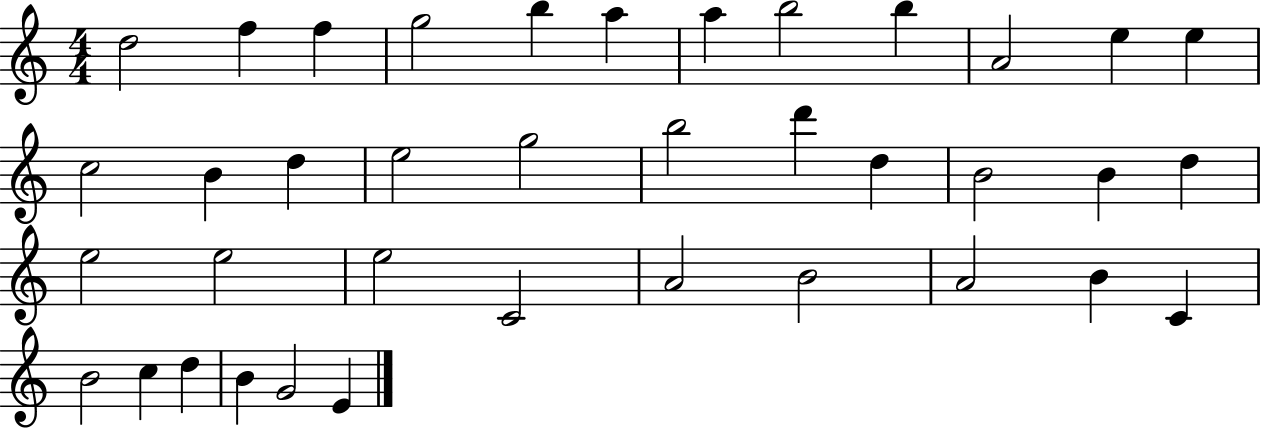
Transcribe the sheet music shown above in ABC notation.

X:1
T:
M:4/4
L:1/8
K:C
d4 f2 f2 | g4 b2 a2 | a2 b4 b2 | A4 e2 e2 |
c4 B2 d2 | e4 g4 | b4 d'2 d2 | B4 B2 d2 |
e4 e4 | e4 C4 | A4 B4 | A4 B2 C2 |
B4 c2 d2 | B2 G4 E2 |]